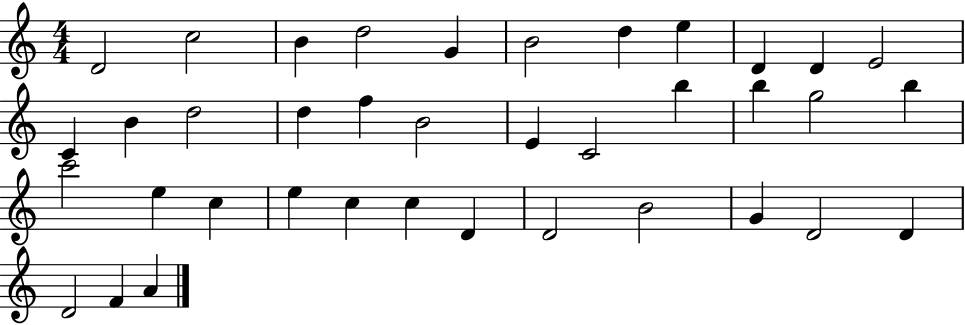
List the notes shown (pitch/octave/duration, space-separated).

D4/h C5/h B4/q D5/h G4/q B4/h D5/q E5/q D4/q D4/q E4/h C4/q B4/q D5/h D5/q F5/q B4/h E4/q C4/h B5/q B5/q G5/h B5/q C6/h E5/q C5/q E5/q C5/q C5/q D4/q D4/h B4/h G4/q D4/h D4/q D4/h F4/q A4/q